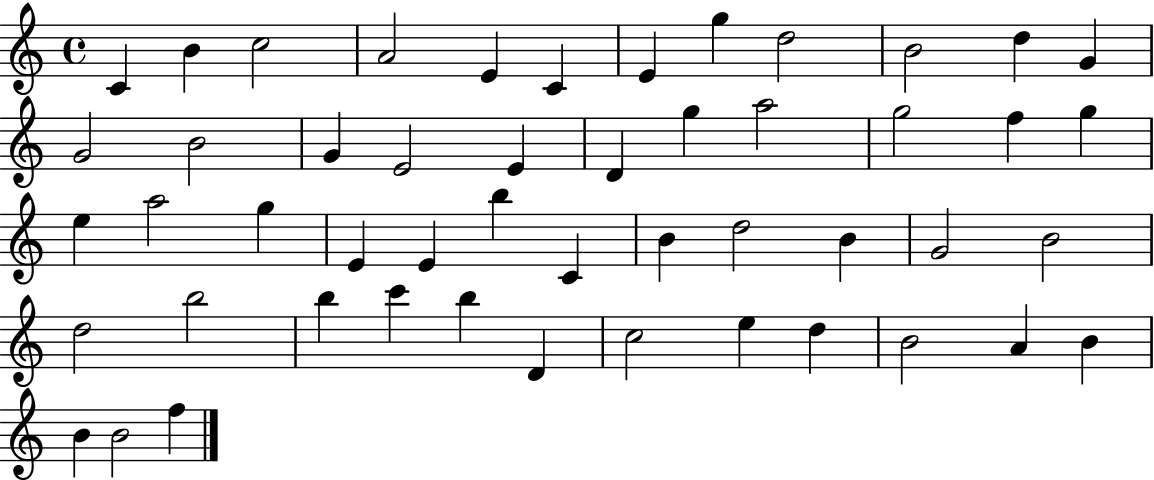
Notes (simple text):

C4/q B4/q C5/h A4/h E4/q C4/q E4/q G5/q D5/h B4/h D5/q G4/q G4/h B4/h G4/q E4/h E4/q D4/q G5/q A5/h G5/h F5/q G5/q E5/q A5/h G5/q E4/q E4/q B5/q C4/q B4/q D5/h B4/q G4/h B4/h D5/h B5/h B5/q C6/q B5/q D4/q C5/h E5/q D5/q B4/h A4/q B4/q B4/q B4/h F5/q